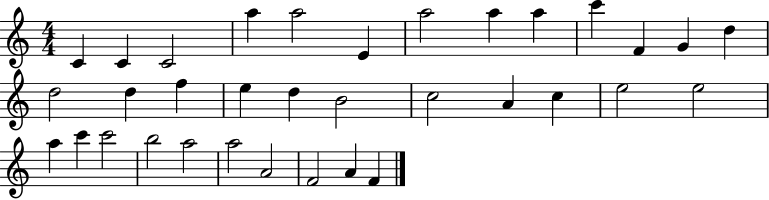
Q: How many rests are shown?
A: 0